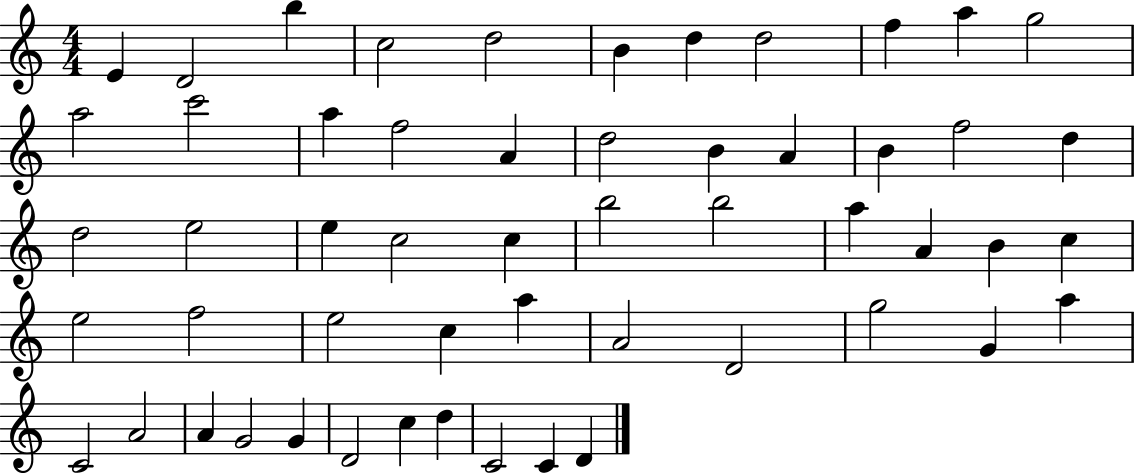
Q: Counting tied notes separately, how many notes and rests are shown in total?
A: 54